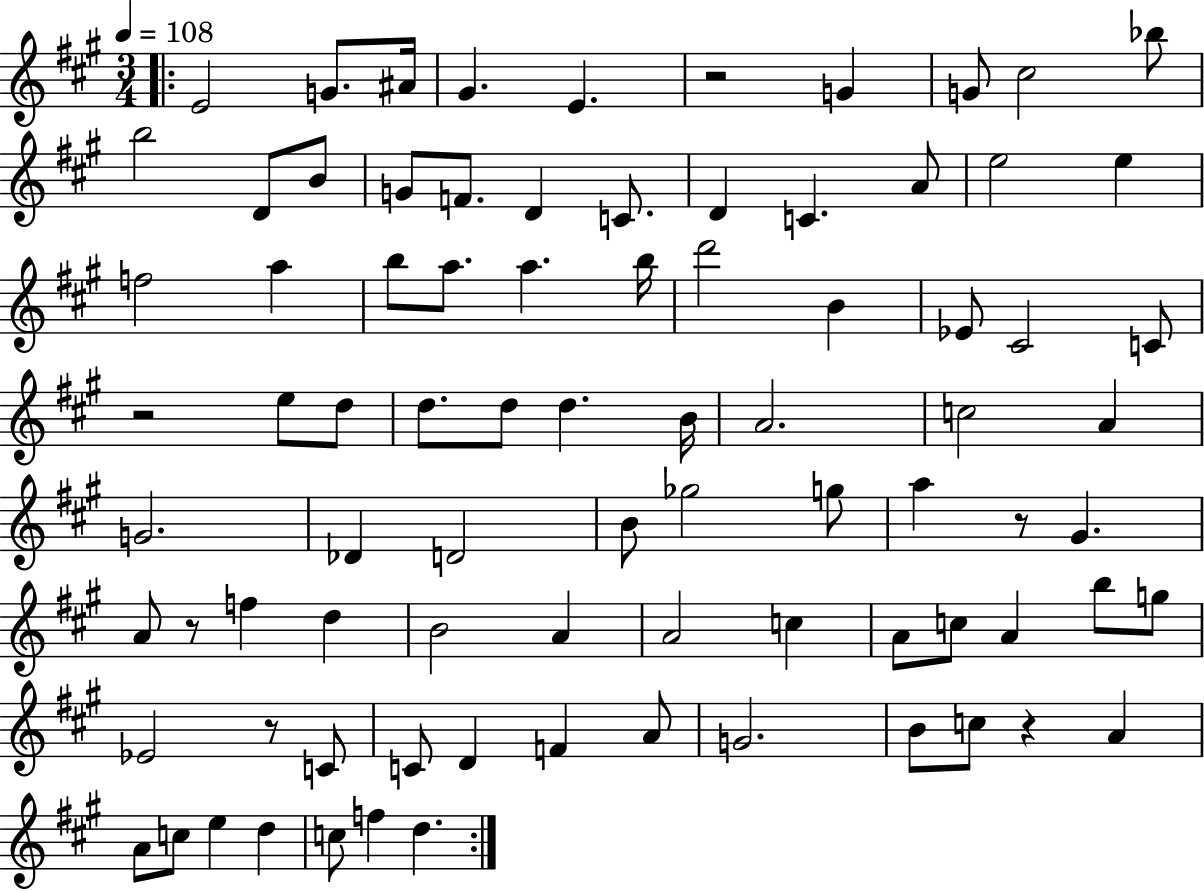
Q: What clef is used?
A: treble